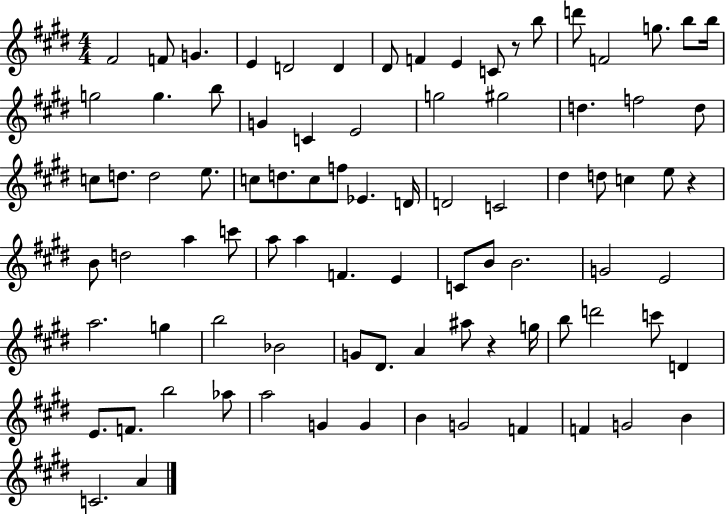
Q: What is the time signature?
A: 4/4